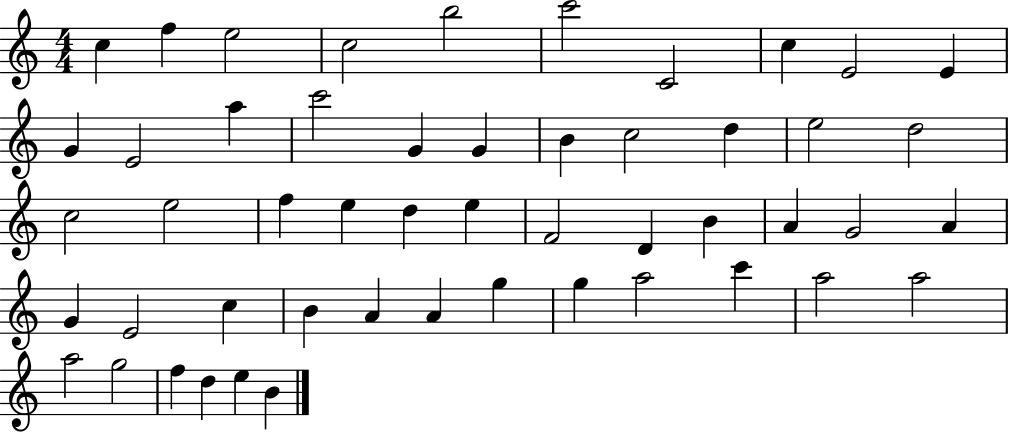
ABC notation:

X:1
T:
M:4/4
L:1/8
K:C
c2 f2 e4 | c4 b4 | c'4 C4 | c2 E4 E2 |
G2 E4 a2 | c'4 G2 G2 | B2 c4 d2 | e4 d4 |
c4 e4 | f2 e2 d2 e2 | F4 D2 B2 | A2 G4 A2 |
G2 E4 c2 | B2 A2 A2 g2 | g2 a4 c'2 | a4 a4 |
a4 g4 | f2 d2 e2 B2 |]